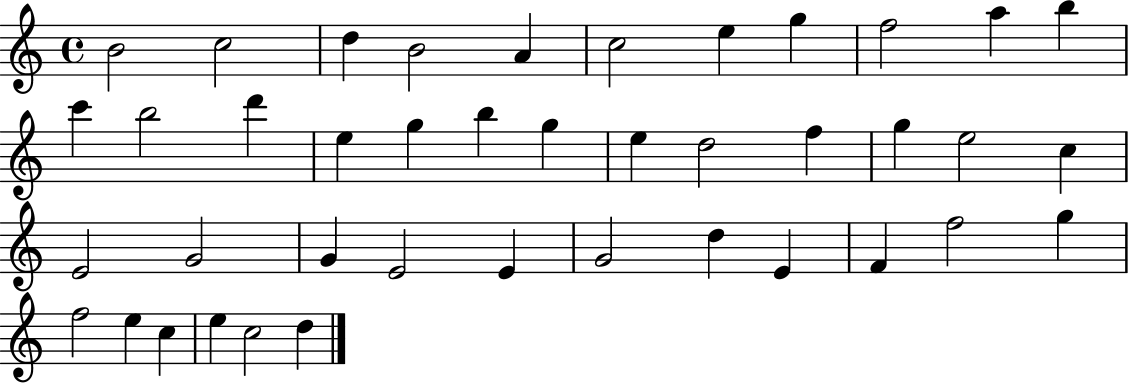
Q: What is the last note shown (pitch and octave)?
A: D5